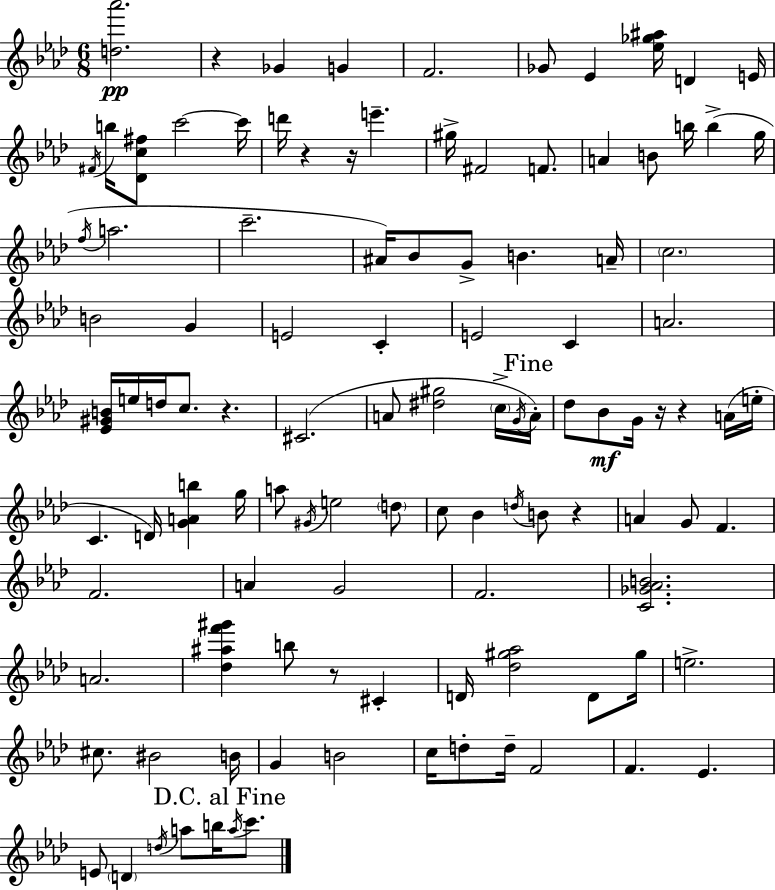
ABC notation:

X:1
T:
M:6/8
L:1/8
K:Ab
!pp![=da']6 | z2 _G2 =G2 | F6 | _G E2 [e_g^a]/2 =D2 =E/2 |
{/^F/2} =b/2 [Dc^f] c'4- c'/2 | =d'/2 z2 z/2 !tenuto!=e'3 | !accent!^g/2 ^F4 =F3/2 | =A2 =B =b/2 (!accent!=b2 g/2 |
{/f/2} =a6 | !tenuto!c'6 | ^A/2) B !accent!G =B3 !tenuto!=A/2 | c6 |
=B4 G2 | =E4 .C2 | =E4 C2 | =A6 |
[E^G=B]/2 =e/2 =d/2 c3/2 z3 | (^C6 | =A [^d^g]4 !accent!c/2 {/=G/2} .=A/2) "^Fine"| d !mf!B G/2 z/2 z2 (=A/2 .=e/2 |
C3 =D/2) [G=A=b]2 g/2 | =a {/^G/2} =e4 =d | c B2 {/=d/2} =B z2 | =A2 G F3 |
F6 | =A2 G4 | F6 | [C_GA=B]6 |
=A6 | [d^af'^g']2 =b z .^C2 | =D/2 [_d^ga]4 =D ^g/2 | !accent!=e6 |
^c3/2 ^B4 =B/2 | G2 =B4 | c/2 .=d !tenuto!=d/2 F4 | F3 E3 |
=E =D2 {/=d/2} =a =b/2 {/=a/2} c'3/2 "^D.C. al Fine"|]